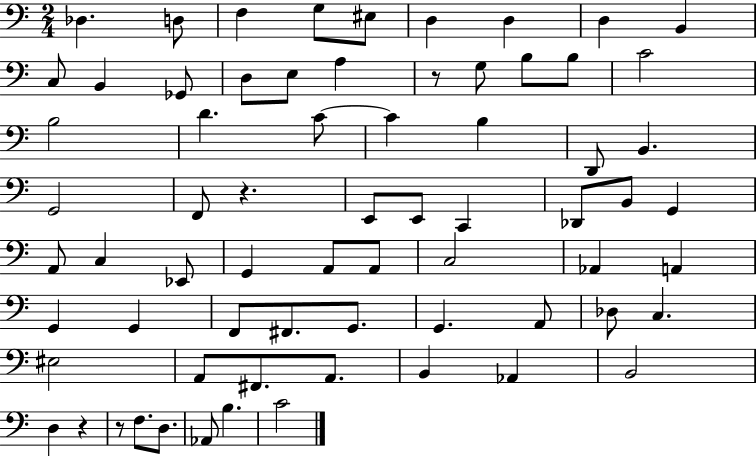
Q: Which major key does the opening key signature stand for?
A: C major